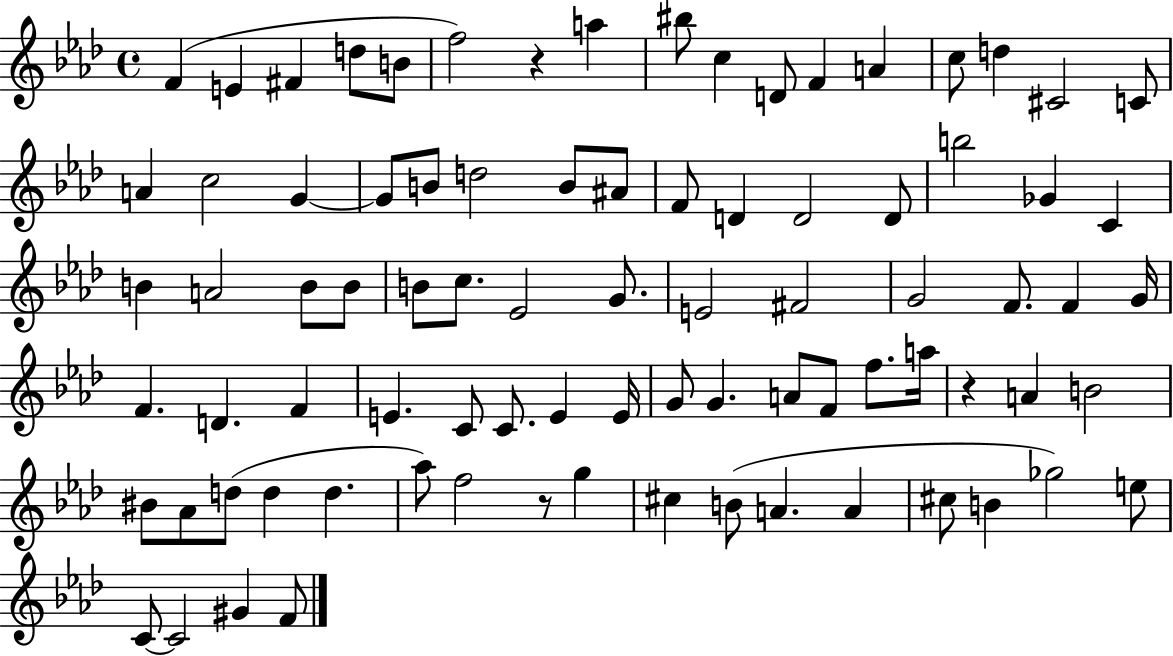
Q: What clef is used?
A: treble